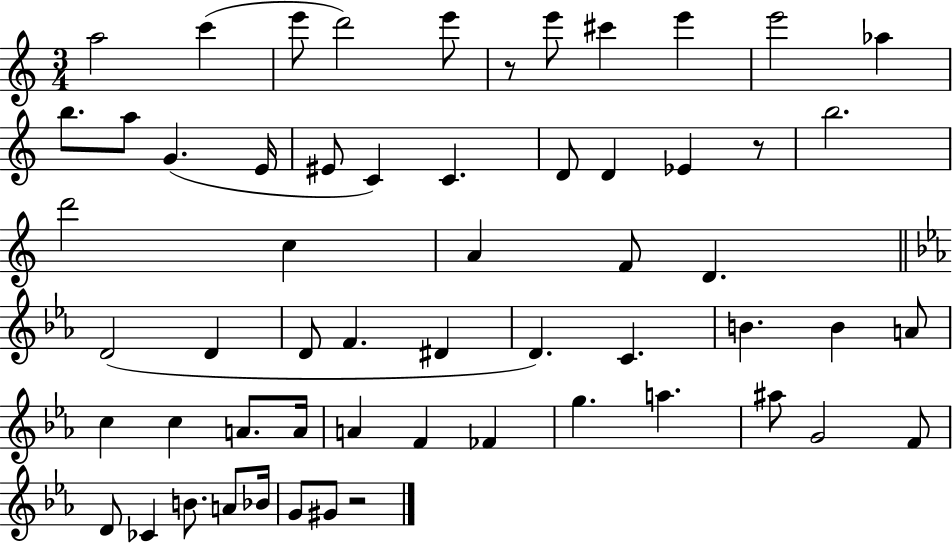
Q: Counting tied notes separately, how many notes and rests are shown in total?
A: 58